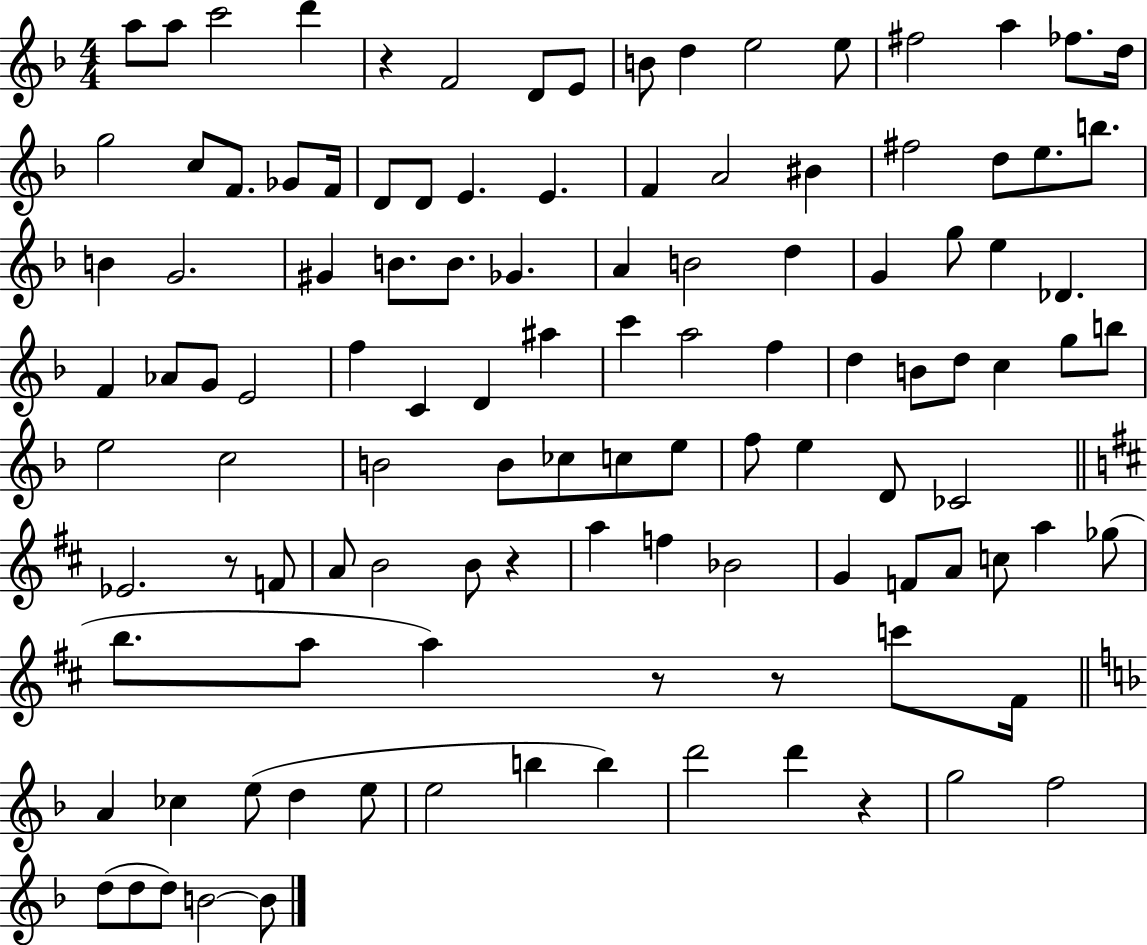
{
  \clef treble
  \numericTimeSignature
  \time 4/4
  \key f \major
  a''8 a''8 c'''2 d'''4 | r4 f'2 d'8 e'8 | b'8 d''4 e''2 e''8 | fis''2 a''4 fes''8. d''16 | \break g''2 c''8 f'8. ges'8 f'16 | d'8 d'8 e'4. e'4. | f'4 a'2 bis'4 | fis''2 d''8 e''8. b''8. | \break b'4 g'2. | gis'4 b'8. b'8. ges'4. | a'4 b'2 d''4 | g'4 g''8 e''4 des'4. | \break f'4 aes'8 g'8 e'2 | f''4 c'4 d'4 ais''4 | c'''4 a''2 f''4 | d''4 b'8 d''8 c''4 g''8 b''8 | \break e''2 c''2 | b'2 b'8 ces''8 c''8 e''8 | f''8 e''4 d'8 ces'2 | \bar "||" \break \key b \minor ees'2. r8 f'8 | a'8 b'2 b'8 r4 | a''4 f''4 bes'2 | g'4 f'8 a'8 c''8 a''4 ges''8( | \break b''8. a''8 a''4) r8 r8 c'''8 fis'16 | \bar "||" \break \key d \minor a'4 ces''4 e''8( d''4 e''8 | e''2 b''4 b''4) | d'''2 d'''4 r4 | g''2 f''2 | \break d''8( d''8 d''8) b'2~ b'8 | \bar "|."
}